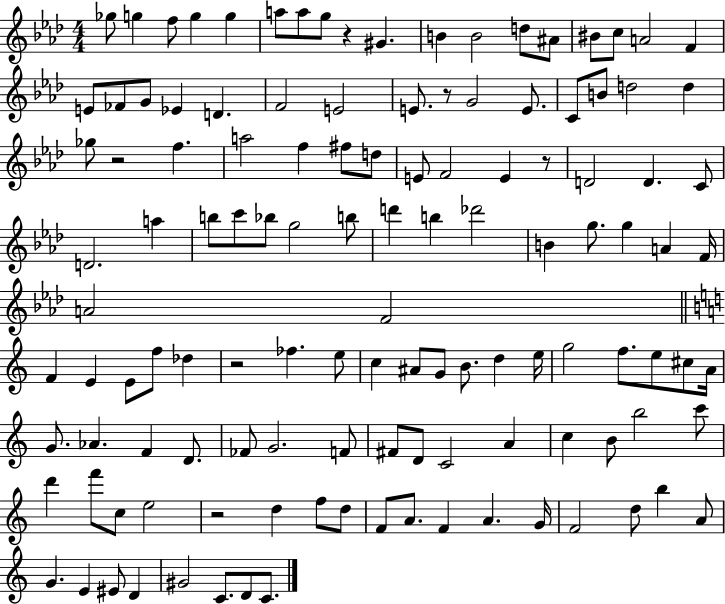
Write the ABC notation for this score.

X:1
T:
M:4/4
L:1/8
K:Ab
_g =g2 f =g2 =g2 | =a =a g z2 ^G3 | =B2 =B4 =d ^A | ^B c =A4 F2 |
=E _F G _E2 =D3 | F4 =E4 | =E3/2 z G4 =E3/2 | C =B =d4 =d2 |
_g z4 f3 | =a4 f2 ^f =d | =E F4 =E2 z | =D4 =D3 C |
=D6 =a2 | =b c' _b g4 =b | =d'2 =b2 _d'4 | =B2 g3/2 g2 =A2 F/2 |
=A4 F4 ||
K:C
F2 E2 E f _d2 | z4 _f3 e | c2 ^A G B3/2 d2 e/2 | g4 f3/2 e ^c A/2 |
G3/2 _A3 F2 D3/2 | _F G6 =F | ^F D C4 A2 | c2 B b4 c' |
d'2 f' c e4 | z4 d2 f d | F A3/2 F2 A3 G/2 | F4 d b2 A |
G3 E2 ^E D2 | ^G4 C3/2 D C3/2 |]